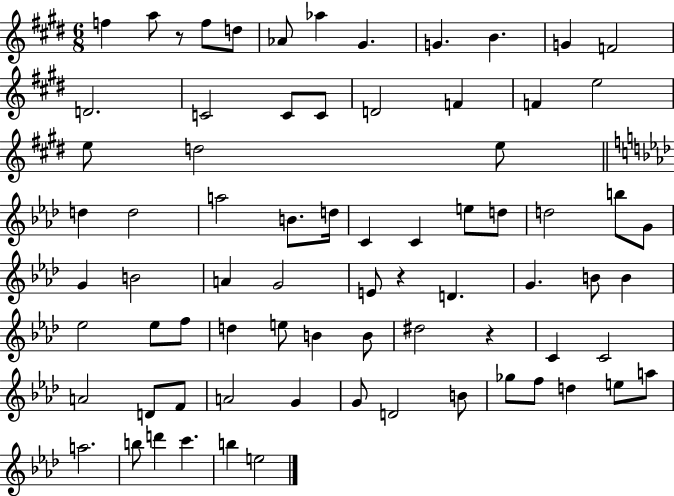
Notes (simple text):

F5/q A5/e R/e F5/e D5/e Ab4/e Ab5/q G#4/q. G4/q. B4/q. G4/q F4/h D4/h. C4/h C4/e C4/e D4/h F4/q F4/q E5/h E5/e D5/h E5/e D5/q D5/h A5/h B4/e. D5/s C4/q C4/q E5/e D5/e D5/h B5/e G4/e G4/q B4/h A4/q G4/h E4/e R/q D4/q. G4/q. B4/e B4/q Eb5/h Eb5/e F5/e D5/q E5/e B4/q B4/e D#5/h R/q C4/q C4/h A4/h D4/e F4/e A4/h G4/q G4/e D4/h B4/e Gb5/e F5/e D5/q E5/e A5/e A5/h. B5/e D6/q C6/q. B5/q E5/h